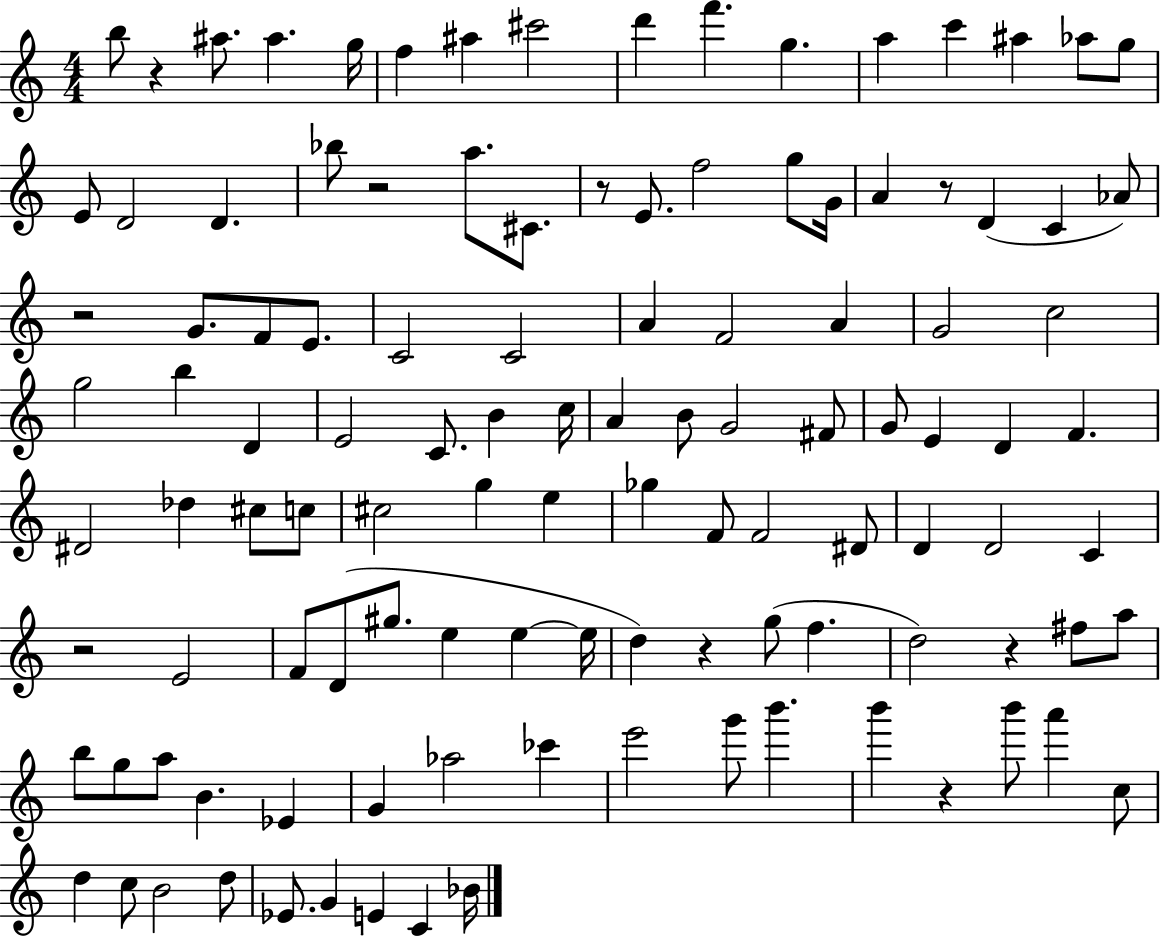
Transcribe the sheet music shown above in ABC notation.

X:1
T:
M:4/4
L:1/8
K:C
b z2 ^a3/2 ^a3 g/2 | f2 ^a2 ^c'4 | d'2 f'3 g3 | a2 c'2 ^a2 _a g |
E D4 D3 | _b z4 a3/2 ^C3/2 | z E3/2 f4 g G/2 | A2 z (D2 C2 _A) |
z4 G3/2 F E3/2 | C4 C4 | A2 F4 A2 | G4 c4 |
g4 b2 D2 | E4 C3/2 B2 c/2 | A2 B G4 ^F | G E2 D2 F3 |
^D4 _d2 ^c =c | ^c4 g2 e2 | _g2 F F4 ^D | D2 D4 C2 |
z4 E4 | F (D ^g3/2 e2 e2- e/2 | d2) z2 (g f3 | d4) z2 ^f a |
b g a B3 _E2 | G2 _a4 _c'2 | e'4 g' b'3 | b'2 z2 b' a'2 c |
d2 c B4 d | _E3/2 G2 =E2 C2 _B/2 |]